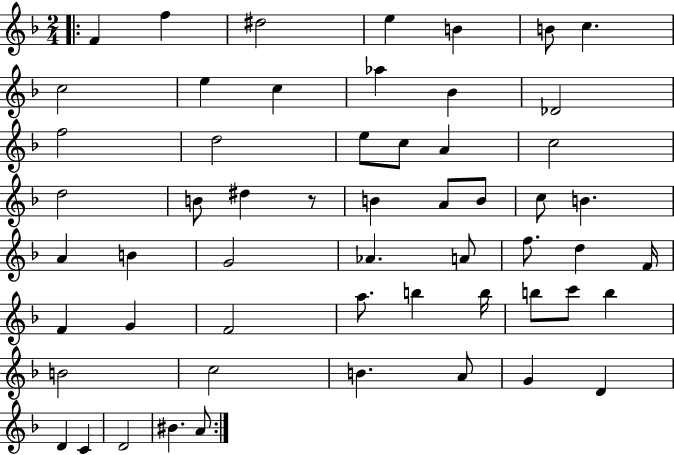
{
  \clef treble
  \numericTimeSignature
  \time 2/4
  \key f \major
  \repeat volta 2 { \bar ".|:" f'4 f''4 | dis''2 | e''4 b'4 | b'8 c''4. | \break c''2 | e''4 c''4 | aes''4 bes'4 | des'2 | \break f''2 | d''2 | e''8 c''8 a'4 | c''2 | \break d''2 | b'8 dis''4 r8 | b'4 a'8 b'8 | c''8 b'4. | \break a'4 b'4 | g'2 | aes'4. a'8 | f''8. d''4 f'16 | \break f'4 g'4 | f'2 | a''8. b''4 b''16 | b''8 c'''8 b''4 | \break b'2 | c''2 | b'4. a'8 | g'4 d'4 | \break d'4 c'4 | d'2 | bis'4. a'8 | }
}